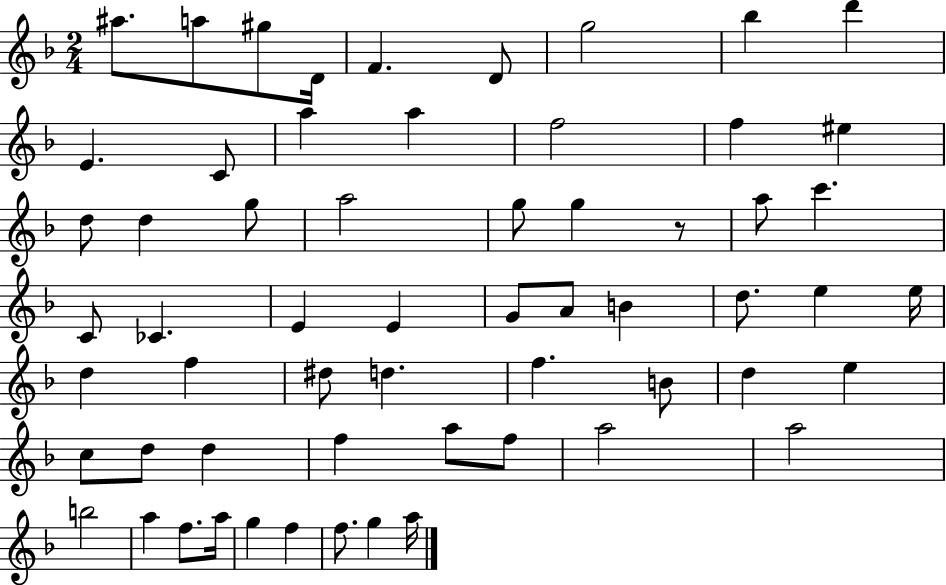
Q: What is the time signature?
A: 2/4